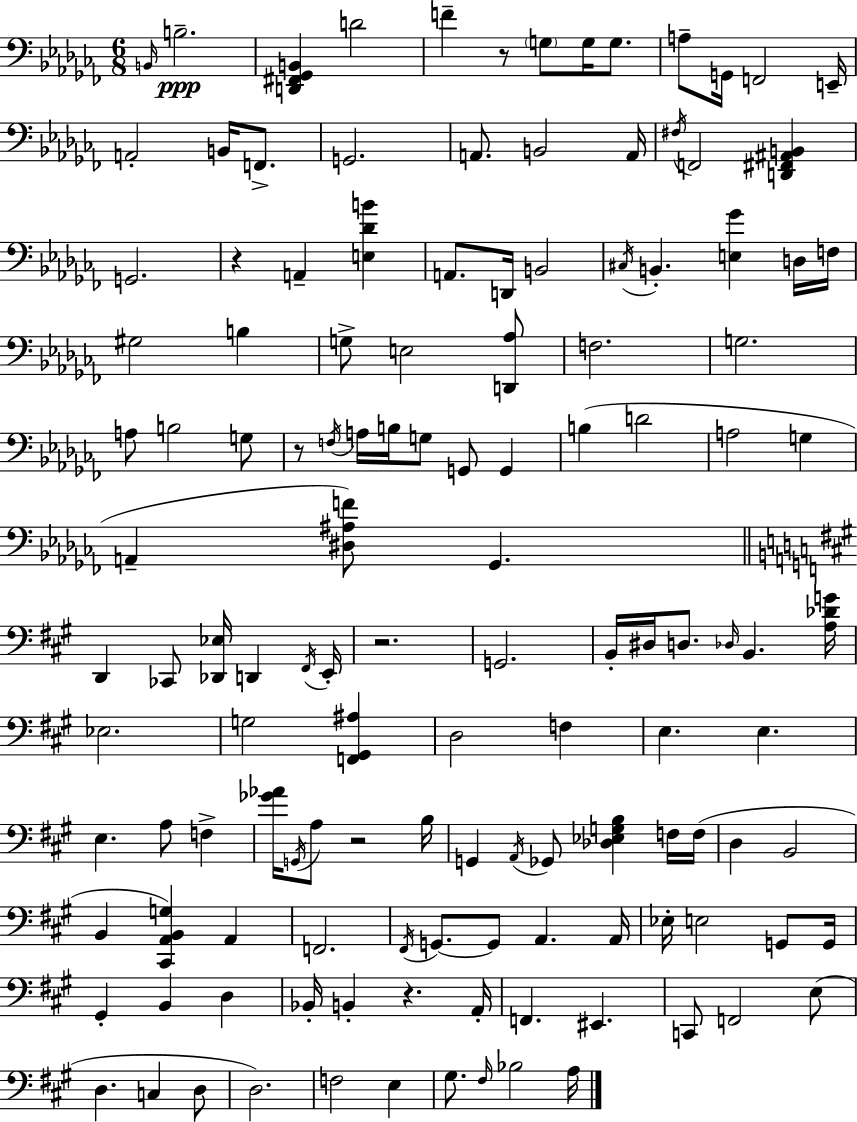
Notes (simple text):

{B2/s} B3/h. [D2,F#2,Gb2,B2]/q D4/h F4/q R/e G3/e G3/s G3/e. A3/e G2/s F2/h E2/s A2/h B2/s F2/e. G2/h. A2/e. B2/h A2/s {F#3/s} F2/h [D2,F#2,A#2,B2]/q G2/h. R/q A2/q [E3,Db4,B4]/q A2/e. D2/s B2/h {C#3/s} B2/q. [E3,Gb4]/q D3/s F3/s G#3/h B3/q G3/e E3/h [D2,Ab3]/e F3/h. G3/h. A3/e B3/h G3/e R/e {F3/s} A3/s B3/s G3/e G2/e G2/q B3/q D4/h A3/h G3/q A2/q [D#3,A#3,F4]/e Gb2/q. D2/q Cb2/e [Db2,Eb3]/s D2/q {F#2/s} E2/s R/h. G2/h. B2/s D#3/s D3/e. {Db3/s} B2/q. [A3,Db4,G4]/s Eb3/h. G3/h [F2,G#2,A#3]/q D3/h F3/q E3/q. E3/q. E3/q. A3/e F3/q [Gb4,Ab4]/s {G2/s} A3/e R/h B3/s G2/q {A2/s} Gb2/e [Db3,Eb3,G3,B3]/q F3/s F3/s D3/q B2/h B2/q [C#2,A2,B2,G3]/q A2/q F2/h. {F#2/s} G2/e. G2/e A2/q. A2/s Eb3/s E3/h G2/e G2/s G#2/q B2/q D3/q Bb2/s B2/q R/q. A2/s F2/q. E#2/q. C2/e F2/h E3/e D3/q. C3/q D3/e D3/h. F3/h E3/q G#3/e. {F#3/s} Bb3/h A3/s